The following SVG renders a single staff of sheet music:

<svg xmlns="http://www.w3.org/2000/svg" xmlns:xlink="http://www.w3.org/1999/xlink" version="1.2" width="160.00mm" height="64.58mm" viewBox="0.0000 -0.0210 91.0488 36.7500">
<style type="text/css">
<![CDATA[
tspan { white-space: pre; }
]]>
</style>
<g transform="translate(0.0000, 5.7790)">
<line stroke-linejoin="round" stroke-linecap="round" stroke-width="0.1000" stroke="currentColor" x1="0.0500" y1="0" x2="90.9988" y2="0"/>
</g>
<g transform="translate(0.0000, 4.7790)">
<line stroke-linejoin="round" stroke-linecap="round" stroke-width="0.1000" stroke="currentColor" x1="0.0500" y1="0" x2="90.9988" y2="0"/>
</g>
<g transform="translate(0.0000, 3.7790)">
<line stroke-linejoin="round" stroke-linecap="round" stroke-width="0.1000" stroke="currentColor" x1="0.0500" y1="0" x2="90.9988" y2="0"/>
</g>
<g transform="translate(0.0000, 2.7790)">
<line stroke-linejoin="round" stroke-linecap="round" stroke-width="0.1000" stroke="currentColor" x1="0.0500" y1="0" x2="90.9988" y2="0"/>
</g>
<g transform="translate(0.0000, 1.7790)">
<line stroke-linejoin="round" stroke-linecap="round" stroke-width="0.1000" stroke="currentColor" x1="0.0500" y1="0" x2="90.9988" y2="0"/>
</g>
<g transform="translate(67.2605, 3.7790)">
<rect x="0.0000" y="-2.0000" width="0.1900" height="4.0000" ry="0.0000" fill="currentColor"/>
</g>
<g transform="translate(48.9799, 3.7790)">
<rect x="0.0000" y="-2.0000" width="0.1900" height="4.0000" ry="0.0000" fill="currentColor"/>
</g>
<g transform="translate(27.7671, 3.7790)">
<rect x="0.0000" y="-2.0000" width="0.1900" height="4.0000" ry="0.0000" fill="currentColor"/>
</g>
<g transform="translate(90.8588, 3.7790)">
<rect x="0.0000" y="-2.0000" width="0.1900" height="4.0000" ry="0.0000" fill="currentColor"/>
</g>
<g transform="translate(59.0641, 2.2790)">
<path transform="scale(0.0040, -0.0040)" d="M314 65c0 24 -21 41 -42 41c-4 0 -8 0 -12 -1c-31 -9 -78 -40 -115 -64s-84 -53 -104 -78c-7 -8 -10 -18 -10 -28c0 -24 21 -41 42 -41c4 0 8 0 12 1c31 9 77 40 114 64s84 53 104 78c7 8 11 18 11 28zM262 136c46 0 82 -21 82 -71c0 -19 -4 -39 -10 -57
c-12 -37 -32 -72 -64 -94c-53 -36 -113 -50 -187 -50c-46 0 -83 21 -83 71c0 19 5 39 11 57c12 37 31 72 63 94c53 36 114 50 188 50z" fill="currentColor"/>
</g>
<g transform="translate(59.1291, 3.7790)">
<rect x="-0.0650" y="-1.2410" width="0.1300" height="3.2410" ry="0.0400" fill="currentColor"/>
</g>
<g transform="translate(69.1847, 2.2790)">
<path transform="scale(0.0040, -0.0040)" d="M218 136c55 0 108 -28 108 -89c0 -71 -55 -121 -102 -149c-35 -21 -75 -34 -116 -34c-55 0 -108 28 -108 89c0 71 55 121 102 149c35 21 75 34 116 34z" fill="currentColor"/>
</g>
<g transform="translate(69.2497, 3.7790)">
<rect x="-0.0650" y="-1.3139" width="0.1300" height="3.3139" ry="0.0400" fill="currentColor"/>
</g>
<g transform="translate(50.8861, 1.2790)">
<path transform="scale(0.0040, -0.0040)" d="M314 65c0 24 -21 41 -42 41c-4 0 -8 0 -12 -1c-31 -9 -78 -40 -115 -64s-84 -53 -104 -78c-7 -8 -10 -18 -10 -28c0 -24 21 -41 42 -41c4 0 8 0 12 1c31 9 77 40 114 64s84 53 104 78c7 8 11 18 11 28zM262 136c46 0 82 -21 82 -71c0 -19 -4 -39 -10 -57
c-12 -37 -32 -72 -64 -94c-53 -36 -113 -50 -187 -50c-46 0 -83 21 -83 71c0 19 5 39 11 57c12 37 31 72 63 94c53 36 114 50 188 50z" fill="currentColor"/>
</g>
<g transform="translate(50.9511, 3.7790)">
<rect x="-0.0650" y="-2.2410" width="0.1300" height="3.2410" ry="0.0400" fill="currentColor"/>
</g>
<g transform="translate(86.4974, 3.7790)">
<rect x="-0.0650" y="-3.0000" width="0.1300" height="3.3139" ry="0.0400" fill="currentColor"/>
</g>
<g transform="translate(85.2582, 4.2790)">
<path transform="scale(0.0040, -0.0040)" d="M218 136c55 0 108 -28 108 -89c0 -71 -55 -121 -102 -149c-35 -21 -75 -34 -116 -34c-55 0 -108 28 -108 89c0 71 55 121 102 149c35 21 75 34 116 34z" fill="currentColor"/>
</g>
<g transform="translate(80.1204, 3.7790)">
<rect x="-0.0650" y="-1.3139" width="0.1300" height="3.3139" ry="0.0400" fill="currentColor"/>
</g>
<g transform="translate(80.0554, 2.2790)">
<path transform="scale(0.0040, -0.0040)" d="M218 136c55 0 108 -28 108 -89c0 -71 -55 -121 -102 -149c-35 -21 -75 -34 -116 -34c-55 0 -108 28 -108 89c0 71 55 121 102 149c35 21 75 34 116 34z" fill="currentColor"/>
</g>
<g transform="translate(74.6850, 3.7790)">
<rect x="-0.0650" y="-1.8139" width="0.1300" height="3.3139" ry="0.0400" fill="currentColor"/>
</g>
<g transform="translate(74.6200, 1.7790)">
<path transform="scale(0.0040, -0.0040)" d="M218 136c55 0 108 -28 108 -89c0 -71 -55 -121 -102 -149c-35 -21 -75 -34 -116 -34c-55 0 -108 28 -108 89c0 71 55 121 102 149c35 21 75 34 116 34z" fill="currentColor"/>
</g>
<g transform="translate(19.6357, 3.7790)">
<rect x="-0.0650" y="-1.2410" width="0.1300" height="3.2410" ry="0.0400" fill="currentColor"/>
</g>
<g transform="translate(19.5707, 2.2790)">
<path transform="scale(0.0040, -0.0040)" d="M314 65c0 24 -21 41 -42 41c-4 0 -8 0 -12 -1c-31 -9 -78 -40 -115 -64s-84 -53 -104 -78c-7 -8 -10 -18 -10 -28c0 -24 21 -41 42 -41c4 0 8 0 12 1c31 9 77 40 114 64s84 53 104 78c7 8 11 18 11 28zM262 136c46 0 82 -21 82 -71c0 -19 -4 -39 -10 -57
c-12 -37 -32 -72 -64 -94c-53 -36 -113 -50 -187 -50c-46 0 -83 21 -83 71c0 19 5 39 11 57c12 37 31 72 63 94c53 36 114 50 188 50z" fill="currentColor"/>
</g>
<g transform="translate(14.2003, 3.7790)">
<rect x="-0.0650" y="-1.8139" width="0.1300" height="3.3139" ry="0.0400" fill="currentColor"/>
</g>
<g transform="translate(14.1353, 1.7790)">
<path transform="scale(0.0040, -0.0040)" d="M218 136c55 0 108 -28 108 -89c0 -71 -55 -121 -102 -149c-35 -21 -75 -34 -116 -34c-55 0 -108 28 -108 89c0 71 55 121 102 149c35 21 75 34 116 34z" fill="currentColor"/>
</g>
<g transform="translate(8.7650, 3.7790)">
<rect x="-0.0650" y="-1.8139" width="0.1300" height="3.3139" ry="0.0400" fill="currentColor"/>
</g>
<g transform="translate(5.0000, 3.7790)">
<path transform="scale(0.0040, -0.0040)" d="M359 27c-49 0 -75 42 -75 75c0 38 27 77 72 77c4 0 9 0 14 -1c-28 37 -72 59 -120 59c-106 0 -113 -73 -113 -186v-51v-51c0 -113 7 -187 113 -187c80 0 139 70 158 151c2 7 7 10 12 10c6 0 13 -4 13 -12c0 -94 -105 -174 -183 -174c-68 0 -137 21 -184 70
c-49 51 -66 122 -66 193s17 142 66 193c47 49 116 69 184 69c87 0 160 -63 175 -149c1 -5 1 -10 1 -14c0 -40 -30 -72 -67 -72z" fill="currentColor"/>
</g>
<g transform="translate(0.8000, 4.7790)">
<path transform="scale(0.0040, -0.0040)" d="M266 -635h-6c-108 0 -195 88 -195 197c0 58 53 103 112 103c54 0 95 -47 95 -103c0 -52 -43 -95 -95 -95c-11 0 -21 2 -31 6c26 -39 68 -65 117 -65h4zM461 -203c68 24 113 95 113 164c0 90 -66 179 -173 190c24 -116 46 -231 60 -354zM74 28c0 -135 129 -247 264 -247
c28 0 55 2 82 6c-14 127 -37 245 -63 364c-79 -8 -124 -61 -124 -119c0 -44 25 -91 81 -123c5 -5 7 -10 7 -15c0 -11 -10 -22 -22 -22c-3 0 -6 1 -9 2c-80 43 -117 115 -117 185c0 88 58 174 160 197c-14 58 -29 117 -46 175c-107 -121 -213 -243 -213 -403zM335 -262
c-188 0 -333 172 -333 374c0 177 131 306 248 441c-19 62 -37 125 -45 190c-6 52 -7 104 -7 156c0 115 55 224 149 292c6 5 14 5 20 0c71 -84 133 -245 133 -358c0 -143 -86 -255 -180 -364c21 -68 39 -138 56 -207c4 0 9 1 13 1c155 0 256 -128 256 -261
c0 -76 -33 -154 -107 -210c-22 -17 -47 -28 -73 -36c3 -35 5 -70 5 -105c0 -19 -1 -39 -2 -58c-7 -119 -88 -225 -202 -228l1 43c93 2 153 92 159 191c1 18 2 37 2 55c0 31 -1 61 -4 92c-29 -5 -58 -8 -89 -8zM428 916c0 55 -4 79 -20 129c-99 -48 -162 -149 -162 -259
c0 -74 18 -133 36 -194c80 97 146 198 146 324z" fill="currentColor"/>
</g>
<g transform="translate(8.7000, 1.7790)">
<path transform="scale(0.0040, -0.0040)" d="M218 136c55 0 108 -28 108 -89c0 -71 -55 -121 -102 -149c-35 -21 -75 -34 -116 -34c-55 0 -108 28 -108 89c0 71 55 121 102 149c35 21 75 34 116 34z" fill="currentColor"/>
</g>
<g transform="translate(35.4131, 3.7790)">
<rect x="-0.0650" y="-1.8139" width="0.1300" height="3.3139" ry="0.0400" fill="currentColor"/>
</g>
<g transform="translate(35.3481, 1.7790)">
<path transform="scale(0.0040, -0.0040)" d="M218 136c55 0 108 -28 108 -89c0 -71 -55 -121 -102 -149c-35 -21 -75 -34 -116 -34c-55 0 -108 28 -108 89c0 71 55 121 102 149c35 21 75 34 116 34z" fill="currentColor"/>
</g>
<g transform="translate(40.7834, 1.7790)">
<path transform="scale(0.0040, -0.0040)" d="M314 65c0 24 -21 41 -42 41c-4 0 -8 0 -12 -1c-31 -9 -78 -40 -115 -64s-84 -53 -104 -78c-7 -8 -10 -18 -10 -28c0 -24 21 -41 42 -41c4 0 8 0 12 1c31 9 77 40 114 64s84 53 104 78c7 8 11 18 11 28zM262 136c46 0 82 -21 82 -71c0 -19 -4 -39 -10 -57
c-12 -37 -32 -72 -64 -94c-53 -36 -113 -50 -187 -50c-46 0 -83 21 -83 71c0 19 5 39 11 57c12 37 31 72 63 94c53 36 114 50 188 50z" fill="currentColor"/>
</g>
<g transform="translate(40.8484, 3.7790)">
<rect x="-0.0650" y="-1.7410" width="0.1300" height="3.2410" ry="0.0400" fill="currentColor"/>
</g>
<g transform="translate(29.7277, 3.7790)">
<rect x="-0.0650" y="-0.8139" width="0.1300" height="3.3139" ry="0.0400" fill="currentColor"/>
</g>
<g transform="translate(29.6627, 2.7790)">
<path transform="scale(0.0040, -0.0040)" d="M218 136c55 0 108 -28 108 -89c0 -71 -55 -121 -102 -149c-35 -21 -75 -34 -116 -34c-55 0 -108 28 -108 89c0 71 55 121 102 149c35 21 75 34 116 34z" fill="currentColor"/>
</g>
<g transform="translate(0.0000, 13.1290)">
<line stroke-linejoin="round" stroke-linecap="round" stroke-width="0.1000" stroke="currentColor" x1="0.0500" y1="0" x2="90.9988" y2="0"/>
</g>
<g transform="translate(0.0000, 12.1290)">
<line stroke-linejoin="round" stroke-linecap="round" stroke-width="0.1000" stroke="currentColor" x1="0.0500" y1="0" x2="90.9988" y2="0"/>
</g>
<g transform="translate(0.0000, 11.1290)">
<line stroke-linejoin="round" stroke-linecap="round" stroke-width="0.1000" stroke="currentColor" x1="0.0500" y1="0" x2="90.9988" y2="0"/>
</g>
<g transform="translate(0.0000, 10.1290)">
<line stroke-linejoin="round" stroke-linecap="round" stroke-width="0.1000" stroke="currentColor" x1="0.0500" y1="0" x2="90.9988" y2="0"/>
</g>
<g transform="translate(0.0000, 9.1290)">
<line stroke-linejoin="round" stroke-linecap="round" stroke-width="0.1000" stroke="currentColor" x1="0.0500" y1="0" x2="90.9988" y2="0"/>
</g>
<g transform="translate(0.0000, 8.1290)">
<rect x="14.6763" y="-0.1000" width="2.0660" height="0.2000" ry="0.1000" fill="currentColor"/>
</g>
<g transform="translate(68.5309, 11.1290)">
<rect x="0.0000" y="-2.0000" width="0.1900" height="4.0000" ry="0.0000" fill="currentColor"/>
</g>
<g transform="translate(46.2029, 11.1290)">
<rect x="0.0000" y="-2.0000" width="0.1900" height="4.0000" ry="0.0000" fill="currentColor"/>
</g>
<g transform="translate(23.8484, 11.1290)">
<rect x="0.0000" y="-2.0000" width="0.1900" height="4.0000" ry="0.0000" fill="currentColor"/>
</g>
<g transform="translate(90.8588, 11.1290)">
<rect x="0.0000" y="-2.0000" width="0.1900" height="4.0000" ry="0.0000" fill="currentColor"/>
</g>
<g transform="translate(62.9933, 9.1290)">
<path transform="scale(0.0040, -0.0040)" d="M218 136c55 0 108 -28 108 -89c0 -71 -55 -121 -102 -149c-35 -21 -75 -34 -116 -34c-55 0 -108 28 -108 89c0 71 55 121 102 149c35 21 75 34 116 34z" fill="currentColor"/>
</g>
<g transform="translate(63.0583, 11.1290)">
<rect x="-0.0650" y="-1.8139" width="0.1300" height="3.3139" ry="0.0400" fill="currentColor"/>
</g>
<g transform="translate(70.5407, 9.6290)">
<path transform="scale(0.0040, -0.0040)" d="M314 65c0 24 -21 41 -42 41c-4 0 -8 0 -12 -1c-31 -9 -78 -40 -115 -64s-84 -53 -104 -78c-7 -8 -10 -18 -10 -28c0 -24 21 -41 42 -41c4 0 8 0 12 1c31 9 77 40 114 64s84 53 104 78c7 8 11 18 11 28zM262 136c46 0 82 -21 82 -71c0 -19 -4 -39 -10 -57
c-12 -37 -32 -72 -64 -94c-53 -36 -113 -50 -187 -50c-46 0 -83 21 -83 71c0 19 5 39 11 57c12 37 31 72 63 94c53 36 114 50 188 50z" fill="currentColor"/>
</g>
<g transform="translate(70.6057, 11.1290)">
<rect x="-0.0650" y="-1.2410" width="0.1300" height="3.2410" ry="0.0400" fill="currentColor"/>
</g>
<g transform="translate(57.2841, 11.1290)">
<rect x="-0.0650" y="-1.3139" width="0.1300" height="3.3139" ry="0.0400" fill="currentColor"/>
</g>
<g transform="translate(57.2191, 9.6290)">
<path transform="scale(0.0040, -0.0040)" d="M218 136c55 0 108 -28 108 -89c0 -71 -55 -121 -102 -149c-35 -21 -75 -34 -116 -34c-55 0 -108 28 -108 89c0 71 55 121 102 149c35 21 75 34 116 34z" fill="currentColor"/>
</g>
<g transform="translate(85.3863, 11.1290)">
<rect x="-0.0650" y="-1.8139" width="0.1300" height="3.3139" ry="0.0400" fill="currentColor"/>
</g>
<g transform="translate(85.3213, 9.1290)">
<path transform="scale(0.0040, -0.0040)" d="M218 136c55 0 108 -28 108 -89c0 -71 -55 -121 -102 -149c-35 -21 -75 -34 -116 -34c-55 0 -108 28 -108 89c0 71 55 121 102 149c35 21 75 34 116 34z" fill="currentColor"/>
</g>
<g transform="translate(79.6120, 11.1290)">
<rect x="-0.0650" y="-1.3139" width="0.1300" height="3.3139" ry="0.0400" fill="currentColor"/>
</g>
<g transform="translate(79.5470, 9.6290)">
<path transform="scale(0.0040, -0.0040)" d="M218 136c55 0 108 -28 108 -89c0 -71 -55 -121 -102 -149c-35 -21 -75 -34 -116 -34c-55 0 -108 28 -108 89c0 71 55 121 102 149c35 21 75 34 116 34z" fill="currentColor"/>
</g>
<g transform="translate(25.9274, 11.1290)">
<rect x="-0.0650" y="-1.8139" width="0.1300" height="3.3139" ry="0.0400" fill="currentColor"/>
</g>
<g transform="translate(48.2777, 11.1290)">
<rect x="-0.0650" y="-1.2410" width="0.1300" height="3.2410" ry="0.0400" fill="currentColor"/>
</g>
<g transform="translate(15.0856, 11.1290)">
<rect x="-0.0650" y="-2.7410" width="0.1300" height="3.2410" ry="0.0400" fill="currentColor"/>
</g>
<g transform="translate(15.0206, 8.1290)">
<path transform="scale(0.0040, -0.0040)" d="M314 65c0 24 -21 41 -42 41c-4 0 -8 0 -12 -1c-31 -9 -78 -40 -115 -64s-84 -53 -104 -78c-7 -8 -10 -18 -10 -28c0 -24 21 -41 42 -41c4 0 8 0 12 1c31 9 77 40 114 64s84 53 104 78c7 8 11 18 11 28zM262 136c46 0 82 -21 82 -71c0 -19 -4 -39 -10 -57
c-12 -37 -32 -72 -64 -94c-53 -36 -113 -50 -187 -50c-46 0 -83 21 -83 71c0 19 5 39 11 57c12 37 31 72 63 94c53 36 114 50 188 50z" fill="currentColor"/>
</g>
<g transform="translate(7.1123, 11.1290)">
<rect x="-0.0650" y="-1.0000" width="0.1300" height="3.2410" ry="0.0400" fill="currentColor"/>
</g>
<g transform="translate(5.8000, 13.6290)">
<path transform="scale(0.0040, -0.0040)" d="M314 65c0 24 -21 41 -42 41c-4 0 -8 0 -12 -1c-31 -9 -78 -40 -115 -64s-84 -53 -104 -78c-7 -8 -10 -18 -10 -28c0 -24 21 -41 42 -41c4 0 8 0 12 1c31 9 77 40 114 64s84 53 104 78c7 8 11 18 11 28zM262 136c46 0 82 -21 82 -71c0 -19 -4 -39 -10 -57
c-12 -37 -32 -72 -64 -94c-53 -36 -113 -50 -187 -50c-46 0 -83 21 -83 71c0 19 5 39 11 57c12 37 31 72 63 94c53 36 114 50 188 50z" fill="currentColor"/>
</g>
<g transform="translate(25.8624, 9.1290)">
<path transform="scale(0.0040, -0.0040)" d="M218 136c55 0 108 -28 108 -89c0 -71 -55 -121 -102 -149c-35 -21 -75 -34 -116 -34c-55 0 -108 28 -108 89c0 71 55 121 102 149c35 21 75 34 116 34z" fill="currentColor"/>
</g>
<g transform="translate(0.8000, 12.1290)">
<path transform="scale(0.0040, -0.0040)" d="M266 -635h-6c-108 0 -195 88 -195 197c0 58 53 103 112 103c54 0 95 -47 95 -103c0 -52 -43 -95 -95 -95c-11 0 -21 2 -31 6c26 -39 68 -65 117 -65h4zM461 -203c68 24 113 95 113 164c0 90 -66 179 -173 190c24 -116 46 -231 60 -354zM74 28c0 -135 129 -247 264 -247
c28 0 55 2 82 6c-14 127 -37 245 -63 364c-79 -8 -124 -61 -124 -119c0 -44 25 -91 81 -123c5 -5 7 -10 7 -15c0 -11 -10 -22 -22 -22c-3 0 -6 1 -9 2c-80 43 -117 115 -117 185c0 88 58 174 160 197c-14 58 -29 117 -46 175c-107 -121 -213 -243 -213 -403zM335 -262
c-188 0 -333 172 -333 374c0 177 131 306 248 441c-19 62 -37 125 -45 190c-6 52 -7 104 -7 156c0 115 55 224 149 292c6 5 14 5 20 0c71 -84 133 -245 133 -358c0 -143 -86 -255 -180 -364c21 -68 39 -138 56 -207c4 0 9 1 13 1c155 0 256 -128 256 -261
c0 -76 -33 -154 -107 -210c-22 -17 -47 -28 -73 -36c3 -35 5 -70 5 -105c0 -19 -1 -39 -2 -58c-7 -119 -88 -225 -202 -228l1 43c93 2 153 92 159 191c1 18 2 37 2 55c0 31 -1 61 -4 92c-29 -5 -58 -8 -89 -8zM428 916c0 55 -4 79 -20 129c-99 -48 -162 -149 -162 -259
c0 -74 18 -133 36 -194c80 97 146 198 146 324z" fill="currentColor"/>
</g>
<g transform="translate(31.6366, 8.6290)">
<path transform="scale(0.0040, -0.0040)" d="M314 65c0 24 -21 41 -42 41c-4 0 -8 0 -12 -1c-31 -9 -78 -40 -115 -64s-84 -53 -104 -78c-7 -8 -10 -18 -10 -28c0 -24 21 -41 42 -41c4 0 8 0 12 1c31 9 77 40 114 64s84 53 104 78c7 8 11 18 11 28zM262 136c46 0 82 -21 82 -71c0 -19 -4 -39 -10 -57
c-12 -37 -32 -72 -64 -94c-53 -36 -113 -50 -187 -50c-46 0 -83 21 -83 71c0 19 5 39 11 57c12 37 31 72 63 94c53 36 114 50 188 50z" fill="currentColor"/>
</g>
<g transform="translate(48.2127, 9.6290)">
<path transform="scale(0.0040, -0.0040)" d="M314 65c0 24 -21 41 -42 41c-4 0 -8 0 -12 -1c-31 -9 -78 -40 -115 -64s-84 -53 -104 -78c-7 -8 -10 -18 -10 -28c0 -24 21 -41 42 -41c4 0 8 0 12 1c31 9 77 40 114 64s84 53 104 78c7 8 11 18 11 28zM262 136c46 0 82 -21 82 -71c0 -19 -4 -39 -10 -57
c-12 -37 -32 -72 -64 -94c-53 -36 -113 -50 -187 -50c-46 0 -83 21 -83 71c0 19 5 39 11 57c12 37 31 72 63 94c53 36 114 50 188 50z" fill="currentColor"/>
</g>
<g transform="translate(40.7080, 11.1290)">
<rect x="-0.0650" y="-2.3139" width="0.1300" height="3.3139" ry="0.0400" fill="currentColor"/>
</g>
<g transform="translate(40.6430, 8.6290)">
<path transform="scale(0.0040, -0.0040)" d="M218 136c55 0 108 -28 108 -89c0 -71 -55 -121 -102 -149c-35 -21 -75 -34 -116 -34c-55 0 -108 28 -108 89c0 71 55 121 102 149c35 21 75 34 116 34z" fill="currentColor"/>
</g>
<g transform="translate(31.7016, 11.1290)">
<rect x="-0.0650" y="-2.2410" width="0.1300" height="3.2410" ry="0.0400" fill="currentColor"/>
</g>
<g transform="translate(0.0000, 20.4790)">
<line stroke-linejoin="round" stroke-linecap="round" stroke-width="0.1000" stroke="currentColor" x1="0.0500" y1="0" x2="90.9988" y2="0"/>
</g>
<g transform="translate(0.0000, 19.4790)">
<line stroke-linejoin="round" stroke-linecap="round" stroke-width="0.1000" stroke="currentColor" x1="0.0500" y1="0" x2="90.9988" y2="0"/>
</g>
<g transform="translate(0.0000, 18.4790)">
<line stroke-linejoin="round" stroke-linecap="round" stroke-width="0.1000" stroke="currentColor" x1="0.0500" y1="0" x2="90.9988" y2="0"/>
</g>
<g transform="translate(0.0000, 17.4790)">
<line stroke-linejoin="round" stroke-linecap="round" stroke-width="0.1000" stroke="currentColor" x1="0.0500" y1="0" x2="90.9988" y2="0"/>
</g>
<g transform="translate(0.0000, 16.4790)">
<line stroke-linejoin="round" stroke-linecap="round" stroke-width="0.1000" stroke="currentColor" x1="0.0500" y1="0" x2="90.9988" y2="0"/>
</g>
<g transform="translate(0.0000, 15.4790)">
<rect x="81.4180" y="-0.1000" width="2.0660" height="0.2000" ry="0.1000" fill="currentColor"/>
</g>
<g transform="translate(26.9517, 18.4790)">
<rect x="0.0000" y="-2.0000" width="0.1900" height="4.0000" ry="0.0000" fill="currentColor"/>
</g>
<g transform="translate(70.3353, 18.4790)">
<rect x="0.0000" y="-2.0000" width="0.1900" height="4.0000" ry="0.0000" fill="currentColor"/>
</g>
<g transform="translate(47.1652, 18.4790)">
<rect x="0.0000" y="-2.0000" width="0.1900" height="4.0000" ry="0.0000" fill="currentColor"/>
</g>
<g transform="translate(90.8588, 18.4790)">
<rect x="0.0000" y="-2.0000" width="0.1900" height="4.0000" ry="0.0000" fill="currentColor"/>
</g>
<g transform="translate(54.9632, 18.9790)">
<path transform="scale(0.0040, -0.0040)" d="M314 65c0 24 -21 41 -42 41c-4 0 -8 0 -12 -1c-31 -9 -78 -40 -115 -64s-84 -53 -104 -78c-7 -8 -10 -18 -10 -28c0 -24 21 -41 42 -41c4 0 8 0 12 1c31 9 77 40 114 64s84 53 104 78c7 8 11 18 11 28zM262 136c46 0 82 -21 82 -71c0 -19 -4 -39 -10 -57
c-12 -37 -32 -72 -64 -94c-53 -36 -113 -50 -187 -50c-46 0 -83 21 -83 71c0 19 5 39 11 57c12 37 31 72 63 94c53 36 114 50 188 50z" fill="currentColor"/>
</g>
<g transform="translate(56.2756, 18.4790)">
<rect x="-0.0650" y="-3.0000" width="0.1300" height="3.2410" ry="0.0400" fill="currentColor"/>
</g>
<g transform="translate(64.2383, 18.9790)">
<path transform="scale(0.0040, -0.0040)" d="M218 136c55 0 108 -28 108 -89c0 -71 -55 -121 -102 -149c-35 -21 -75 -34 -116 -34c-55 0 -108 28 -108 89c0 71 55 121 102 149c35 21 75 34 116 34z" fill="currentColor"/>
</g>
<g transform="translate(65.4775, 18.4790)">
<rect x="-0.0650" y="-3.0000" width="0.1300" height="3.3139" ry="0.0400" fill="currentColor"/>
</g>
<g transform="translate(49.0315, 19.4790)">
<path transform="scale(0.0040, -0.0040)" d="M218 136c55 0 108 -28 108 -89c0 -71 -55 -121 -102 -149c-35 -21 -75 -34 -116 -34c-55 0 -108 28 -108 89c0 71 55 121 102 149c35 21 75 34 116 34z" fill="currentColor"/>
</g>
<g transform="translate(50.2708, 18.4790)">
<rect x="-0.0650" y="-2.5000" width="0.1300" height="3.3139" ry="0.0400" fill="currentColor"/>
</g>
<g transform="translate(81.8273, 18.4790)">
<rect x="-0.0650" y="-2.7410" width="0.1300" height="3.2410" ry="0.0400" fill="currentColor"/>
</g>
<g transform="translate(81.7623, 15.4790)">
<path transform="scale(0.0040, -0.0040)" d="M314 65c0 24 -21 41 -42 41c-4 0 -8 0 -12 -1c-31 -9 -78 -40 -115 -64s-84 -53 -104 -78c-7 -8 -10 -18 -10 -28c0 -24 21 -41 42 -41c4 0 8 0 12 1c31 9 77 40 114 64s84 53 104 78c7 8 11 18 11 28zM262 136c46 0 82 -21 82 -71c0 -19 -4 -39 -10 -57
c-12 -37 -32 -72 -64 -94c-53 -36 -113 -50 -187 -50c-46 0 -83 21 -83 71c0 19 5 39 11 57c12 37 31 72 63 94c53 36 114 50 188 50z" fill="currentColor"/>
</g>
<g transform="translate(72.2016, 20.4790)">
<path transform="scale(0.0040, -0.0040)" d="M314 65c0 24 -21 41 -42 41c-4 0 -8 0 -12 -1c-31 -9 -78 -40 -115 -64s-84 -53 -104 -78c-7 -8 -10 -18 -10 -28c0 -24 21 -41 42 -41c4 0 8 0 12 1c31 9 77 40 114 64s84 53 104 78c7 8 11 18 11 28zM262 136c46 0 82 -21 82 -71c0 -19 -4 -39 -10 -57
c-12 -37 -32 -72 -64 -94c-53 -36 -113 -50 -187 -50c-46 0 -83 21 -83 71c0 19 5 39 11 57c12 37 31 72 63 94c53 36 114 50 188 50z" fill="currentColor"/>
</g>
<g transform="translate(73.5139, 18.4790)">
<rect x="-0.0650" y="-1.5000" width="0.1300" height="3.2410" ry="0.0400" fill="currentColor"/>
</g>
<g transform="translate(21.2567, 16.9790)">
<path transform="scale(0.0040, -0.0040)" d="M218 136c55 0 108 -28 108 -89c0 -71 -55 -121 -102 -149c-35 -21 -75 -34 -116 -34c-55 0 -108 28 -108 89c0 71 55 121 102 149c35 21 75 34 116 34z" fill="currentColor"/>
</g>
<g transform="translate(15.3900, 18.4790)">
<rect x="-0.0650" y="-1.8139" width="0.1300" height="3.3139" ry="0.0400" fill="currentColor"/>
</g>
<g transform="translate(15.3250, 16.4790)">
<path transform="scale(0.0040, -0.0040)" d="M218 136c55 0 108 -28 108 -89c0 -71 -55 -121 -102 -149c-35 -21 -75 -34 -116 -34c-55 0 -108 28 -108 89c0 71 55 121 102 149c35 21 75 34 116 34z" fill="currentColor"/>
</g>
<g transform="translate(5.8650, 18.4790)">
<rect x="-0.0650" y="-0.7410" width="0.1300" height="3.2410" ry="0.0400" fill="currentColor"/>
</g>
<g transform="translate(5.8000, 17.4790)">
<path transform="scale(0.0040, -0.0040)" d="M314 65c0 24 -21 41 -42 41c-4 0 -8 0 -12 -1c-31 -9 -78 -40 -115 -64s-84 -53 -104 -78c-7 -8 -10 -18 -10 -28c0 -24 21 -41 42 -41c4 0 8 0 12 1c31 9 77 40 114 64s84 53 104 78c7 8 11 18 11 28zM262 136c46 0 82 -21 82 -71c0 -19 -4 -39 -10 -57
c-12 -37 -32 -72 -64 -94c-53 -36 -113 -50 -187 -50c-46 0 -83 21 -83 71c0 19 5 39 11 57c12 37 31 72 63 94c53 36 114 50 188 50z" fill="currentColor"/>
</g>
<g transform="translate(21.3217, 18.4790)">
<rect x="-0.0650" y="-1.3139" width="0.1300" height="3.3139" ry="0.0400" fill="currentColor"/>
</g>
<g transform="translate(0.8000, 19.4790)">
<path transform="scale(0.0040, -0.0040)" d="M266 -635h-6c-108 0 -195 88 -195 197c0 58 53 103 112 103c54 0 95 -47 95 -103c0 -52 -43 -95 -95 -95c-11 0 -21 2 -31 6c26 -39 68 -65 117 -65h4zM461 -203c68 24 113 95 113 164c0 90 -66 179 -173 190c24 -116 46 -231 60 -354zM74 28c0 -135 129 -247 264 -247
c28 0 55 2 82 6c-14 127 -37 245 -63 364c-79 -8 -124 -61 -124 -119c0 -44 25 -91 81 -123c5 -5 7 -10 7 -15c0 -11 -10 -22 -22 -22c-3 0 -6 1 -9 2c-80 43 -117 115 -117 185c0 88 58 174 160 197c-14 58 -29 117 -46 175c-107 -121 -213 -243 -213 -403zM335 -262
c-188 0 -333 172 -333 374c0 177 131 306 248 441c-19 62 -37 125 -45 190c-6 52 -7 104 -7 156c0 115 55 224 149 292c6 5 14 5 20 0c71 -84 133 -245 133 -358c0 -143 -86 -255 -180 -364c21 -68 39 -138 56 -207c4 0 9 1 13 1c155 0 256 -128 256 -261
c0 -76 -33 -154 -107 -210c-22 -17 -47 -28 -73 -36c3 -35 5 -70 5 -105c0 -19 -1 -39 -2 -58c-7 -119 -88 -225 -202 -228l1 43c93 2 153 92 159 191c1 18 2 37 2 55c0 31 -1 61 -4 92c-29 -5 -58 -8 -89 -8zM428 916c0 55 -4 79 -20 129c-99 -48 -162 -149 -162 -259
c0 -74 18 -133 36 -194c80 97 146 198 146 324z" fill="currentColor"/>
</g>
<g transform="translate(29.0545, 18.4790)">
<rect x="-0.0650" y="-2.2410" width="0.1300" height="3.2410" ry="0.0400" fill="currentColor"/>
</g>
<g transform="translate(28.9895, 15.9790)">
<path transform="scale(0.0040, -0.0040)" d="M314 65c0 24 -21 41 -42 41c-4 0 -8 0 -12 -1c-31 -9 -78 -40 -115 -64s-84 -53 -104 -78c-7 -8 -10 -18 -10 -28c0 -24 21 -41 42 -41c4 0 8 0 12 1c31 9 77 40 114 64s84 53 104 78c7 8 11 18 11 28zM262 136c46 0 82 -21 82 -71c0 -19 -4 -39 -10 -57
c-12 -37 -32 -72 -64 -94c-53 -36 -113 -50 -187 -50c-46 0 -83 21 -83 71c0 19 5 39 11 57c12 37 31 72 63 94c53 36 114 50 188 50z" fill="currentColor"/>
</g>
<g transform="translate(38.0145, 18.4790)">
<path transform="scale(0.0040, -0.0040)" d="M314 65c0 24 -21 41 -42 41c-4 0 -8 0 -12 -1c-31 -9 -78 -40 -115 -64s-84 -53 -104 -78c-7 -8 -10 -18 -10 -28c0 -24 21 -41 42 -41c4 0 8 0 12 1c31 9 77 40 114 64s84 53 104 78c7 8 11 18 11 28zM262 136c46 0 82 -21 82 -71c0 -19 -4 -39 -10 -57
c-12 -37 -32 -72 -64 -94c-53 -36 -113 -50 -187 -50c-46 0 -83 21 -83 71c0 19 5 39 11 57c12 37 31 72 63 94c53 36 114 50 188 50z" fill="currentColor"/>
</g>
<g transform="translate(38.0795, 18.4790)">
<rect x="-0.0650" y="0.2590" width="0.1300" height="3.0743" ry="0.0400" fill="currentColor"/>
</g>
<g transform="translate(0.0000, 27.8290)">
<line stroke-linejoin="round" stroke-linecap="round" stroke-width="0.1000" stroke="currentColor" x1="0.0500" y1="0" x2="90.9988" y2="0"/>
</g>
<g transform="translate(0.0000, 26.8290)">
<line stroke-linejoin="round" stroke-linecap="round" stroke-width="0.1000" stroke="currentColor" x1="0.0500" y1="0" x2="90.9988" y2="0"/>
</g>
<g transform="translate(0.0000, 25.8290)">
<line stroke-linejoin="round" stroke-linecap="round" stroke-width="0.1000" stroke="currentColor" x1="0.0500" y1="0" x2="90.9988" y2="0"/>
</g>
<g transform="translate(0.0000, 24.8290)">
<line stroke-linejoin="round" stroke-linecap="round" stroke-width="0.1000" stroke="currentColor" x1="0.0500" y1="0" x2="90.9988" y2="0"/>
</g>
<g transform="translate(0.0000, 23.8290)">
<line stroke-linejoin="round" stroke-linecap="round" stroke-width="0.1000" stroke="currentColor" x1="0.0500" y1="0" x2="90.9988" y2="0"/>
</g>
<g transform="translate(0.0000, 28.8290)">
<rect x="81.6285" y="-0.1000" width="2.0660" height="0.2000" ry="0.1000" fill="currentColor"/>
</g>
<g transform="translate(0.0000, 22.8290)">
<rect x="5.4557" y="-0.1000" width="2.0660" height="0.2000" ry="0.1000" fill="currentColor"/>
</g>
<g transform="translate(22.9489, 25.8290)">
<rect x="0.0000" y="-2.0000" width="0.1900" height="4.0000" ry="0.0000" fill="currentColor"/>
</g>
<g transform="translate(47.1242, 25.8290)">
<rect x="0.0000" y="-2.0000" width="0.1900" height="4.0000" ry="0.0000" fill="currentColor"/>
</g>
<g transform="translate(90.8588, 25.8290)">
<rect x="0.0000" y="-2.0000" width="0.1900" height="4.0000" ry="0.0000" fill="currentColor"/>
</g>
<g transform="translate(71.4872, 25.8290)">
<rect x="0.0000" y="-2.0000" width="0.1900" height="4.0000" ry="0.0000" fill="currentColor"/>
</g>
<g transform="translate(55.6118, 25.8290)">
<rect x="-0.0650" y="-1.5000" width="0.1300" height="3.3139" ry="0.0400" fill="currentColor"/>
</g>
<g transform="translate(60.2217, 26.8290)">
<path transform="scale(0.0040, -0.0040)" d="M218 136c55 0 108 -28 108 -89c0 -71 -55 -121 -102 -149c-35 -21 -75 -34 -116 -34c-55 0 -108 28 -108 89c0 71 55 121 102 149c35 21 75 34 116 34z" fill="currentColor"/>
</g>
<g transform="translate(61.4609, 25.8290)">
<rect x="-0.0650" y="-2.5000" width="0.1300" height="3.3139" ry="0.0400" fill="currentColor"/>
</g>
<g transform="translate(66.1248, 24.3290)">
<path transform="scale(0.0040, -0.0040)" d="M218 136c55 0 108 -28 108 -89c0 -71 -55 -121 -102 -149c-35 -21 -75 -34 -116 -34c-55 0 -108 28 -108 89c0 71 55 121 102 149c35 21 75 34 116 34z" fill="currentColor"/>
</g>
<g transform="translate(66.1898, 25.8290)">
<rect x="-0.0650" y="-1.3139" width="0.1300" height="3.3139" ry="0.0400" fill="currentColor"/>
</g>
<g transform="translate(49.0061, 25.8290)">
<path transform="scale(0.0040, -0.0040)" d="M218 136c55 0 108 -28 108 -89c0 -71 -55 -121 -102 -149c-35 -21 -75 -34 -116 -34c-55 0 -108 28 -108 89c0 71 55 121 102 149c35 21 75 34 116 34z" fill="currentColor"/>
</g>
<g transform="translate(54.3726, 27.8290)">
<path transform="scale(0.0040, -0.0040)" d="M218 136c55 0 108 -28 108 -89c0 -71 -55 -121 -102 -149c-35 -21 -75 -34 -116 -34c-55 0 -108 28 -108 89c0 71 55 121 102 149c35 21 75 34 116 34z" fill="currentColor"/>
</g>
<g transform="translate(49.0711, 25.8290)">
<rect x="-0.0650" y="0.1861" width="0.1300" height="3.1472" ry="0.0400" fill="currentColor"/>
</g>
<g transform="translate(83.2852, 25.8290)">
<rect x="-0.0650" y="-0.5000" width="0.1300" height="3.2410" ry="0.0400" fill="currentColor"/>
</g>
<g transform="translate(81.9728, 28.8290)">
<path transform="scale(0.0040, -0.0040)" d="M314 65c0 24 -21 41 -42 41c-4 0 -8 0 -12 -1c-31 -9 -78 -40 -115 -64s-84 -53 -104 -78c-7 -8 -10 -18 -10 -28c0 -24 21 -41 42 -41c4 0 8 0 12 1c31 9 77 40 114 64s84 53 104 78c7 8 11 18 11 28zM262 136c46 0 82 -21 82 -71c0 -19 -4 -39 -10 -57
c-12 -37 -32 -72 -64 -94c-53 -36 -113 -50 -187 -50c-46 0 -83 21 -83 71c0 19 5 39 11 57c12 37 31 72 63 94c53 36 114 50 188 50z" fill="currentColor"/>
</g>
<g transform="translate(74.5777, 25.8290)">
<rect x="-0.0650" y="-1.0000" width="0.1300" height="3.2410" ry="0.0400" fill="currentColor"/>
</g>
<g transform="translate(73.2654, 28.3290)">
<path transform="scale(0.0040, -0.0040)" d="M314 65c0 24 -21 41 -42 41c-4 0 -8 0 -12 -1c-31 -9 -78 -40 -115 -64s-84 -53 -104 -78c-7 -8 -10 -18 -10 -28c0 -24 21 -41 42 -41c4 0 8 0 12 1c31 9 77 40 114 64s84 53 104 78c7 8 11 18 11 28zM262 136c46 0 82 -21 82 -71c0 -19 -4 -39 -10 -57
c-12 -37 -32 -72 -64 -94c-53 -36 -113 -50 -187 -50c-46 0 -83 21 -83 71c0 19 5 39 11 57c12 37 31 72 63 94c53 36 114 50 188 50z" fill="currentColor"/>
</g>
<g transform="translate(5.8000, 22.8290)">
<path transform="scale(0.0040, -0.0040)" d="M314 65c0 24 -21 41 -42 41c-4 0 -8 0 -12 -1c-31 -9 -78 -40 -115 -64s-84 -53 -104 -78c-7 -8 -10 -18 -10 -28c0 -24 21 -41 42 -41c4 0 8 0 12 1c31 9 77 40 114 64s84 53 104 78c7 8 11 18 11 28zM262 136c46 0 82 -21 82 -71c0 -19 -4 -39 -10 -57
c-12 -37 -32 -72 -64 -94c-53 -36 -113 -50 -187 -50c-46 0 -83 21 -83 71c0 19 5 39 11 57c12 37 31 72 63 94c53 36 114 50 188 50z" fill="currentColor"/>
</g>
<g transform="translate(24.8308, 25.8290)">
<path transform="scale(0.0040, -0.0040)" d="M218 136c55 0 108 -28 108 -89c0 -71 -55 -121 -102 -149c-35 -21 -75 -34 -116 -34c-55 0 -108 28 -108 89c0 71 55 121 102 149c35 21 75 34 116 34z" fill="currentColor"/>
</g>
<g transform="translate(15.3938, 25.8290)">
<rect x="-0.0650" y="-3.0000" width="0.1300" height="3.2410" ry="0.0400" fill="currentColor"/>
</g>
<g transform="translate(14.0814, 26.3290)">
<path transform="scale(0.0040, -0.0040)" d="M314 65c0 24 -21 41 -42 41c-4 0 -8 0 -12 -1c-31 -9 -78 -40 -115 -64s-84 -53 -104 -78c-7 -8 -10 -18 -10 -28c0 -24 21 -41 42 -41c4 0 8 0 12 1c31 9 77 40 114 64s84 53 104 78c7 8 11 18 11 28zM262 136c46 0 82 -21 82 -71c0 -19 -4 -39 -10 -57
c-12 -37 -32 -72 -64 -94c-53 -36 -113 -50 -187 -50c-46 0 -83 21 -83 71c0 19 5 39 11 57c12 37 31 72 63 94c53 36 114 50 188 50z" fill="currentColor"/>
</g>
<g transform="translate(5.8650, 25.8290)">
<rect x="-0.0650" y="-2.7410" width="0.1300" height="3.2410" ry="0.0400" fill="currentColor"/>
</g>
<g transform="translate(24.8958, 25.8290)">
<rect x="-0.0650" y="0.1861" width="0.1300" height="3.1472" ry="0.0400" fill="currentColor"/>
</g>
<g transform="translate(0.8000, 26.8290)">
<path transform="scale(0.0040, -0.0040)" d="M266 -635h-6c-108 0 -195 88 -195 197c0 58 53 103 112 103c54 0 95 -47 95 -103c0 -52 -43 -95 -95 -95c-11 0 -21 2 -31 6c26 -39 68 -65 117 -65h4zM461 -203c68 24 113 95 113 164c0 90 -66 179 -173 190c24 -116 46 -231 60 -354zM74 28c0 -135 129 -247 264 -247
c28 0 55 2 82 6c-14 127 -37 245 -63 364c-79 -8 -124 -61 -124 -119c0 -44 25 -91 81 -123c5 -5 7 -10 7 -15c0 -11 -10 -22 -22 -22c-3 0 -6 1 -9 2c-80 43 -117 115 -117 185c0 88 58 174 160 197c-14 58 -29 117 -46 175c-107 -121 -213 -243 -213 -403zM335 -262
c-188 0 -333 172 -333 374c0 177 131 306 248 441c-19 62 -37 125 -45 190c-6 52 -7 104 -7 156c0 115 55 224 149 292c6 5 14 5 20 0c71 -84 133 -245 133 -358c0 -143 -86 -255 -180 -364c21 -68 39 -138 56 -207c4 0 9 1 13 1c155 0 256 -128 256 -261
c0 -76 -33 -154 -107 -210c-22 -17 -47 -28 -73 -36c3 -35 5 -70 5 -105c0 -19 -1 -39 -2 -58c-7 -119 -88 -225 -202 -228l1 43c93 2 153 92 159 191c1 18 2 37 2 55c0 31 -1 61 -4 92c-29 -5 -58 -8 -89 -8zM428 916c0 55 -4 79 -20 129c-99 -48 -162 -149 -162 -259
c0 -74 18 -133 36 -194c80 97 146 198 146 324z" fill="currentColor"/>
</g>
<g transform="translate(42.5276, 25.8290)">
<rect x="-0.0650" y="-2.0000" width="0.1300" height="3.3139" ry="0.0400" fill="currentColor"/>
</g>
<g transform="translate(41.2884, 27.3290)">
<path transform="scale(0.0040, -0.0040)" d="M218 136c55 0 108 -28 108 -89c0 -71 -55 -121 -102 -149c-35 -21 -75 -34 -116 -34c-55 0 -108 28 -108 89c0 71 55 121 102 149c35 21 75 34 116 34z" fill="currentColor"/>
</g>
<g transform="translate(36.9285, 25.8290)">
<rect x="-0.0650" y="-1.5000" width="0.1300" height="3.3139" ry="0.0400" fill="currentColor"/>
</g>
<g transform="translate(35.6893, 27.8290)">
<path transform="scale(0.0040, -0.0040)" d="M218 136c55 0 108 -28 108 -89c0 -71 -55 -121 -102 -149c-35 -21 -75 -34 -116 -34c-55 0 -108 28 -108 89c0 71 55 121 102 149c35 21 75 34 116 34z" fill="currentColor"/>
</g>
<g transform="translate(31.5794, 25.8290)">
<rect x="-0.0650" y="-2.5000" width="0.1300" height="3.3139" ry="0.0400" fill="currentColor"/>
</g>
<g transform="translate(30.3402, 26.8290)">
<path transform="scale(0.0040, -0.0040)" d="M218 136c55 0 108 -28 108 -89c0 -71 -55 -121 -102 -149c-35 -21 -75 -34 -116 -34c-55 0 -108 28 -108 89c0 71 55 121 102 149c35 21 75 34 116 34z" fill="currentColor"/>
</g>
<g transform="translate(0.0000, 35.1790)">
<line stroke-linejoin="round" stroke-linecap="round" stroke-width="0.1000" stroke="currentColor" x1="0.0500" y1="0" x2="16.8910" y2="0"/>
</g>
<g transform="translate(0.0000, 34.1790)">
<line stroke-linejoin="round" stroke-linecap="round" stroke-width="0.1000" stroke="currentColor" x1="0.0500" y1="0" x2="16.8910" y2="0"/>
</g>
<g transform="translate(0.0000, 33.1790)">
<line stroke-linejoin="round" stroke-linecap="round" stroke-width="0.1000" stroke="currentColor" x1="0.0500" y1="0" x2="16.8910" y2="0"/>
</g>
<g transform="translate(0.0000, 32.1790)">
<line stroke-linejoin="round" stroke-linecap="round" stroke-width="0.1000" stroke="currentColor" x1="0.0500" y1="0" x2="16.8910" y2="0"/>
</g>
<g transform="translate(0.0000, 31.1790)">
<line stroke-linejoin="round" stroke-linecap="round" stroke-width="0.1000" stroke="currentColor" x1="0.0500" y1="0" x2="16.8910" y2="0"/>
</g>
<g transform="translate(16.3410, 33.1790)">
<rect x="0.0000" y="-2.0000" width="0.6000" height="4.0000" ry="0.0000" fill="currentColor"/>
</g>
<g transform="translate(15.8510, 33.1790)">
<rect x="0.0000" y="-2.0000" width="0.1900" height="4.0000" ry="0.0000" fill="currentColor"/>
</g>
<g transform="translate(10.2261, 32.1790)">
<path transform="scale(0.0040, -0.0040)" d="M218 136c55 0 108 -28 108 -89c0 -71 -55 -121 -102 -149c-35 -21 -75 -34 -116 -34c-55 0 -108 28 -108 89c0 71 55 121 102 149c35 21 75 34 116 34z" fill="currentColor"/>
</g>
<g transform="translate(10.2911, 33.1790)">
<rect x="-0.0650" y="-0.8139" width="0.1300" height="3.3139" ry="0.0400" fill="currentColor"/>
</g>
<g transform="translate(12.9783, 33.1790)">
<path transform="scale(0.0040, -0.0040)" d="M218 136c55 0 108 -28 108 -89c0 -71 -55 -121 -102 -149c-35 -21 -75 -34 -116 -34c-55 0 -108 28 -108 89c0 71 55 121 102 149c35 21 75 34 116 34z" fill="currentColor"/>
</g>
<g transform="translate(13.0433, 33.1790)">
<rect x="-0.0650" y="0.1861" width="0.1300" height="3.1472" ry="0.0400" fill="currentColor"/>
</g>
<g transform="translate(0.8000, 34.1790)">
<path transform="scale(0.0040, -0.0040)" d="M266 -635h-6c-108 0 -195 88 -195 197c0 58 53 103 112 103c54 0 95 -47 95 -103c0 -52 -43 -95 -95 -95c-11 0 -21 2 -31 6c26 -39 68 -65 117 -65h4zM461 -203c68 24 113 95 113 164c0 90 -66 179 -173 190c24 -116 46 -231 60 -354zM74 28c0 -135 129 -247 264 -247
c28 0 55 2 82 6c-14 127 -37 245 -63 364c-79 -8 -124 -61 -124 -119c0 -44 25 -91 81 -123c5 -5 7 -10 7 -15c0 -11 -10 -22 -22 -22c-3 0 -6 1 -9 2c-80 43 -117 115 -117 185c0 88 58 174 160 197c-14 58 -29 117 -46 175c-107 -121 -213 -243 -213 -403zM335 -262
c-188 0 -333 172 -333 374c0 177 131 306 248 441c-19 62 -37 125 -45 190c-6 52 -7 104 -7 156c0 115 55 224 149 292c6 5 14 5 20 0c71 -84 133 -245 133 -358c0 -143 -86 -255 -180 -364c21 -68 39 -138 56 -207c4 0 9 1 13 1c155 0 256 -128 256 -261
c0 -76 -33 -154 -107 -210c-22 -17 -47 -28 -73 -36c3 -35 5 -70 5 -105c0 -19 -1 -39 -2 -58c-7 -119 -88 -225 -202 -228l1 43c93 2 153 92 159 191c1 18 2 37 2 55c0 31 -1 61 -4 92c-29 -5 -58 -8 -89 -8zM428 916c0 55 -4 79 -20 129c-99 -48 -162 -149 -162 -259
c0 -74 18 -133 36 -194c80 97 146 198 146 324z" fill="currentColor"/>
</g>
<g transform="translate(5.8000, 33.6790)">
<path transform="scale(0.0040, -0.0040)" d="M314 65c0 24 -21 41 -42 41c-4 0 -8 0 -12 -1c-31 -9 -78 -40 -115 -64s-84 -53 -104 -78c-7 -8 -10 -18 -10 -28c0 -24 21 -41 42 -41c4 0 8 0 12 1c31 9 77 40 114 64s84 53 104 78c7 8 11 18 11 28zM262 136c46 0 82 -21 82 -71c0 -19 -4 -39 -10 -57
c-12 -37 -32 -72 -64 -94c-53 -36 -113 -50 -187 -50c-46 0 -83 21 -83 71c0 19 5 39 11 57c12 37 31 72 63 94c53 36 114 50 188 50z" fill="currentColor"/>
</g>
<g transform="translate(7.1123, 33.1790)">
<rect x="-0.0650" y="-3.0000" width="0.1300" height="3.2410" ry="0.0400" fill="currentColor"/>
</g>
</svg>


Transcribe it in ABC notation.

X:1
T:
M:C
L:1/8
K:C
f2 f2 e4 | d2 f2 f4 | g4 e4 | e2 f2 e2 A2 |
D4 a4 | f2 g4 g2 | e4 e2 f2 | e4 e2 f2 |
d4 f2 e2 | g4 B4 | G2 A4 A2 | E4 a4 |
a4 A4 | B2 G2 E2 F2 | B2 E2 G2 e2 | D4 C4 |
A4 d2 B2 |]